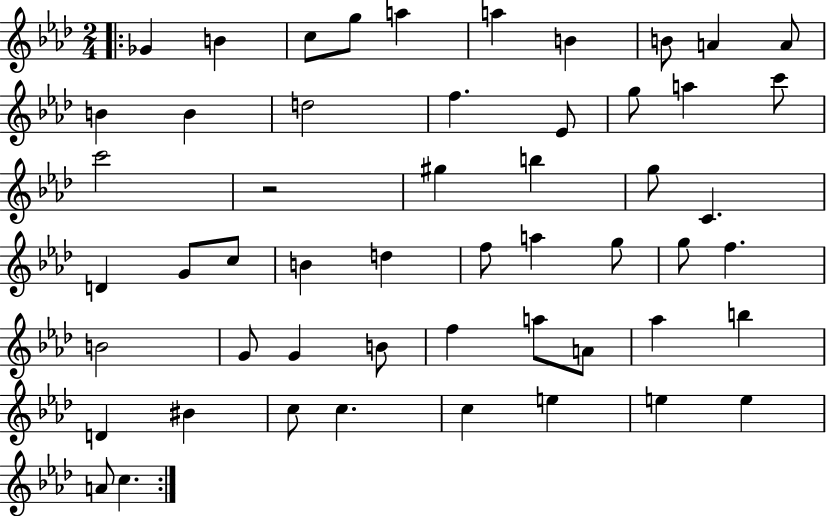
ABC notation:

X:1
T:
M:2/4
L:1/8
K:Ab
|: _G2 =B2 | c g =a2 | =a2 =B2 | =B =A2 =A |
=B2 =B2 | =d4 | f3 E | g =a2 c' |
c'4 | z4 | ^g2 =b2 | g C3 |
=D2 G c | =B2 =d2 | f =a2 g | g f3 |
=B4 | G G2 =B | f2 =a =A | a2 =b2 |
=D2 ^B2 | c c3 | c2 =e2 | =e2 =e2 |
=A c3 :|